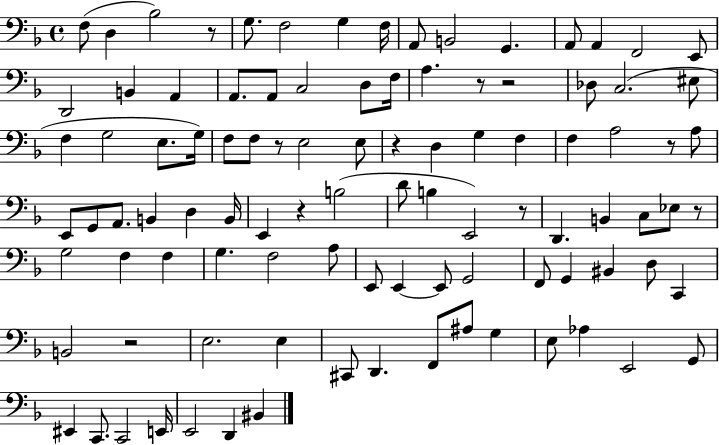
X:1
T:
M:C
L:1/8
K:F clef=bass
(F, D,2 B,4) z | G,3/2 F,4 G,2 F,/2 | A,, =B,,4 G,,3 | A,, A,,2 F,,4 E,, |
D,,4 =B,,2 A,,2 | A,,3/2 A,, C,4 D, F,/2 | A,3 z z4 | _D, (C,6 ^E, |
F,2 G,4 E,3/2 G,/2) | F, F, z E,4 E, | z2 D,2 G,2 F,2 | F,2 A,4 z A, |
E,, G,, A,,3/2 =B,,2 D,2 =B,,/2 | E,,2 z2 (=B,4 | D =B,2 E,,4) z | D,,3 =B,,2 C, _E, z |
G,4 F,2 F,2 | G,3 F,4 A, | E,, E,,2- E,, G,,4 | F,, G,,2 ^B,,2 D, C,,2 |
=B,,4 z4 | E,6 E,2 | ^C,, D,,3 F,, ^A, G,2 | E, _A,2 E,,4 G,, |
^E,,2 C,,3/2 C,,4 =E,,/2 | E,,4 D,,2 ^B,,2 |]